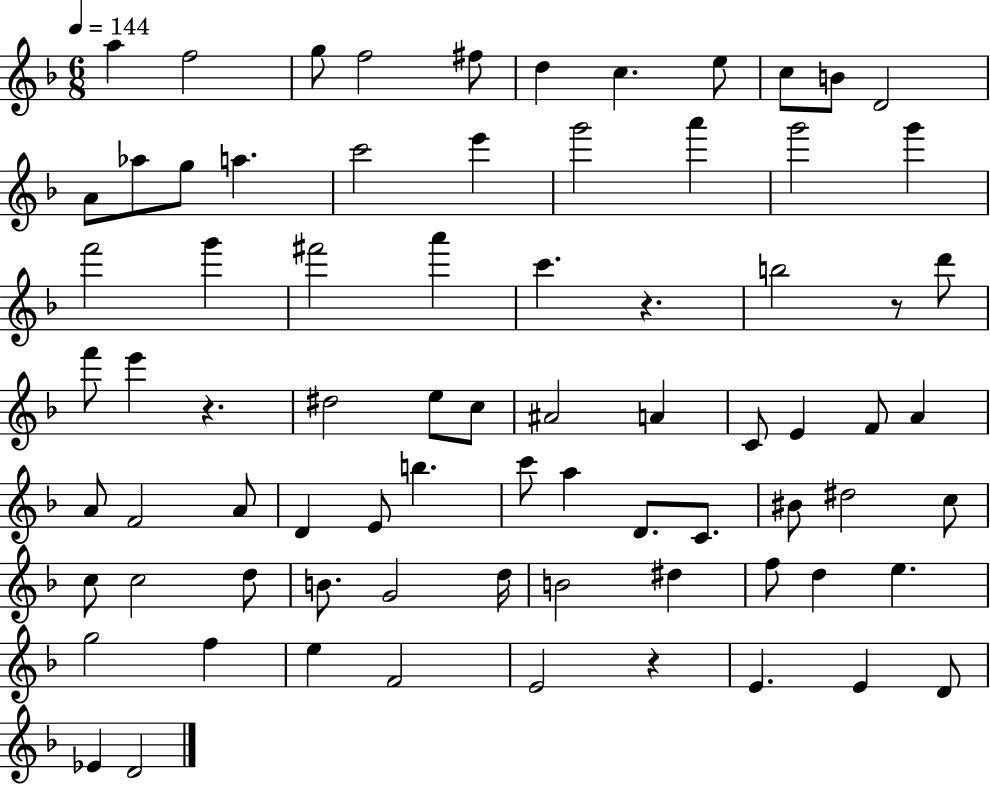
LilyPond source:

{
  \clef treble
  \numericTimeSignature
  \time 6/8
  \key f \major
  \tempo 4 = 144
  a''4 f''2 | g''8 f''2 fis''8 | d''4 c''4. e''8 | c''8 b'8 d'2 | \break a'8 aes''8 g''8 a''4. | c'''2 e'''4 | g'''2 a'''4 | g'''2 g'''4 | \break f'''2 g'''4 | fis'''2 a'''4 | c'''4. r4. | b''2 r8 d'''8 | \break f'''8 e'''4 r4. | dis''2 e''8 c''8 | ais'2 a'4 | c'8 e'4 f'8 a'4 | \break a'8 f'2 a'8 | d'4 e'8 b''4. | c'''8 a''4 d'8. c'8. | bis'8 dis''2 c''8 | \break c''8 c''2 d''8 | b'8. g'2 d''16 | b'2 dis''4 | f''8 d''4 e''4. | \break g''2 f''4 | e''4 f'2 | e'2 r4 | e'4. e'4 d'8 | \break ees'4 d'2 | \bar "|."
}